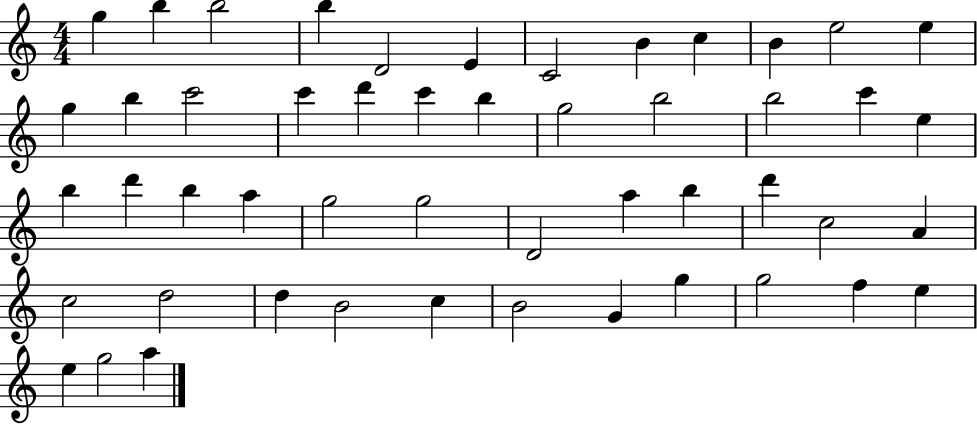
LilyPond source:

{
  \clef treble
  \numericTimeSignature
  \time 4/4
  \key c \major
  g''4 b''4 b''2 | b''4 d'2 e'4 | c'2 b'4 c''4 | b'4 e''2 e''4 | \break g''4 b''4 c'''2 | c'''4 d'''4 c'''4 b''4 | g''2 b''2 | b''2 c'''4 e''4 | \break b''4 d'''4 b''4 a''4 | g''2 g''2 | d'2 a''4 b''4 | d'''4 c''2 a'4 | \break c''2 d''2 | d''4 b'2 c''4 | b'2 g'4 g''4 | g''2 f''4 e''4 | \break e''4 g''2 a''4 | \bar "|."
}